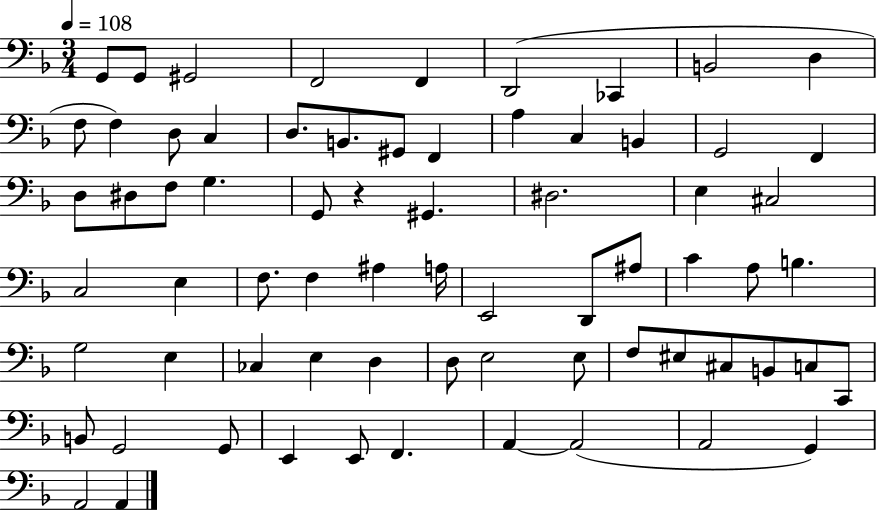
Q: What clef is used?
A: bass